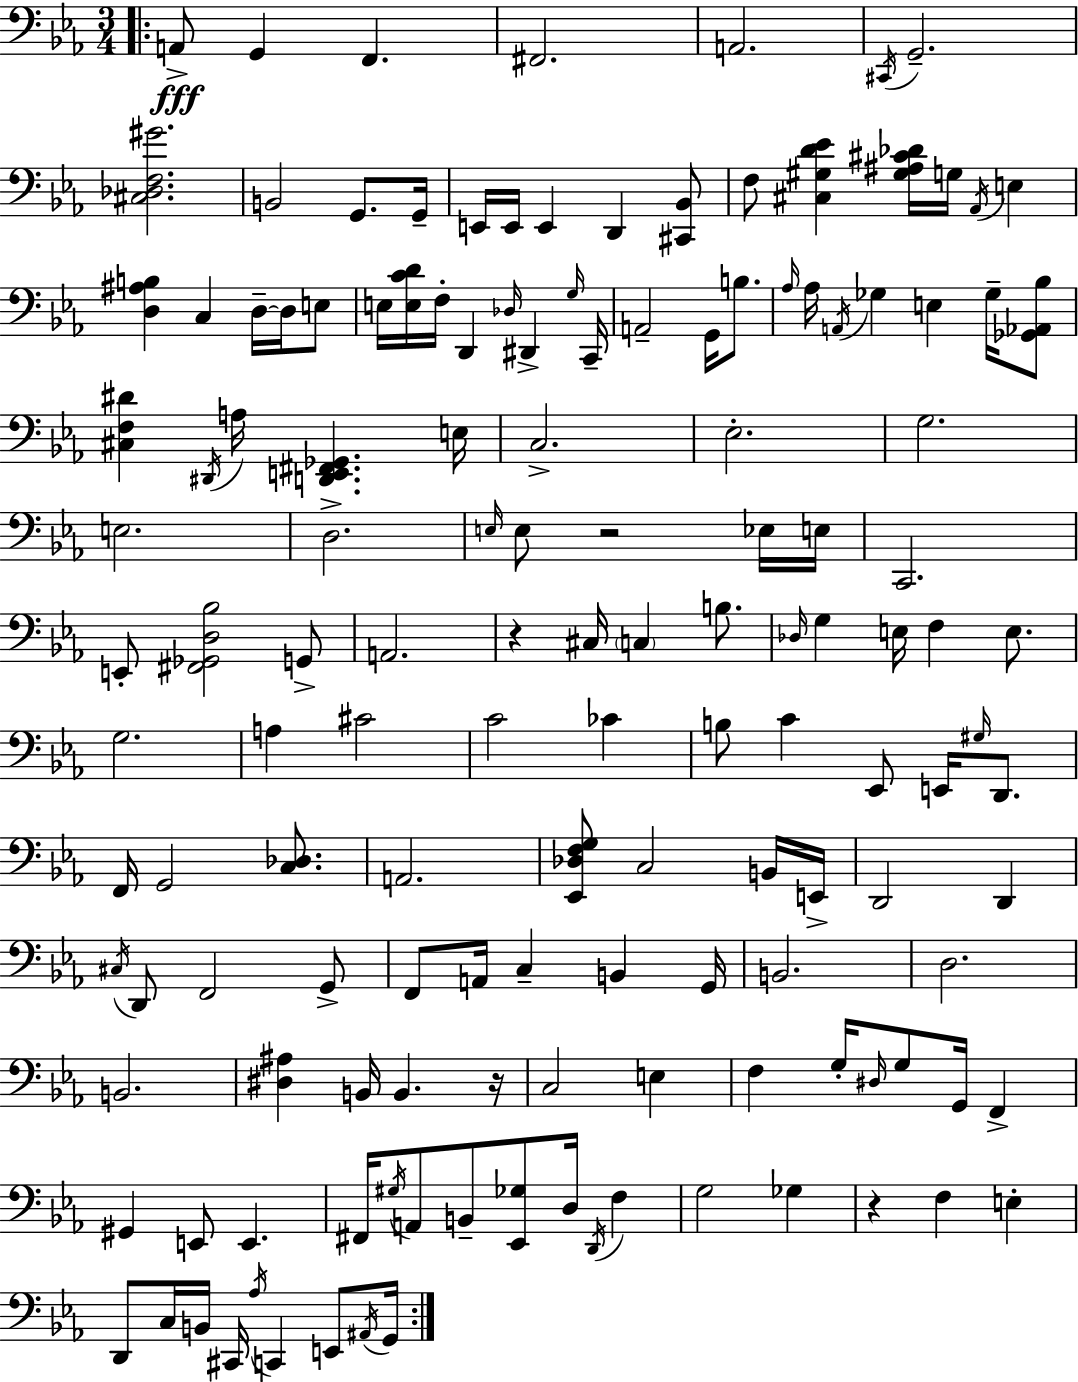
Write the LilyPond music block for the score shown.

{
  \clef bass
  \numericTimeSignature
  \time 3/4
  \key ees \major
  \repeat volta 2 { \bar ".|:" a,8->\fff g,4 f,4. | fis,2. | a,2. | \acciaccatura { cis,16 } g,2.-- | \break <cis des f gis'>2. | b,2 g,8. g,16-- | e,16 e,16 e,4 d,4 <cis, bes,>8 | f8 <cis gis d' ees'>4 <gis ais cis' des'>16 g16 \acciaccatura { aes,16 } e4 | \break <d ais b>4 c4 d16--~ d16 e8 | e16 <e c' d'>16 f16-. d,4 \grace { des16 } dis,4-> \grace { g16 } c,16-- | a,2-- g,16 b8. | \grace { aes16 } aes16 \acciaccatura { a,16 } ges4 e4 ges16-- <ges, aes, bes>8 | \break <cis f dis'>4 \acciaccatura { dis,16 } a16 <d, e, fis, ges,>4. e16 | c2.-> | ees2.-. | g2. | \break e2. | d2.-> | \grace { e16 } e8 r2 ees16 e16 | c,2. | \break e,8-. <fis, ges, d bes>2 g,8-> | a,2. | r4 cis16 \parenthesize c4 b8. | \grace { des16 } g4 e16 f4 e8. | \break g2. | a4 cis'2 | c'2 ces'4 | b8 c'4 ees,8 e,16 \grace { gis16 } d,8. | \break f,16 g,2 <c des>8. | a,2. | <ees, des f g>8 c2 b,16 e,16-> | d,2 d,4 | \break \acciaccatura { cis16 } d,8 f,2 g,8-> | f,8 a,16 c4-- b,4 g,16 | b,2. | d2. | \break b,2. | <dis ais>4 b,16 b,4. r16 | c2 e4 | f4 g16-. \grace { dis16 } g8 g,16 f,4-> | \break gis,4 e,8 e,4. | fis,16 \acciaccatura { gis16 } a,8 b,8-- <ees, ges>8 d16 \acciaccatura { d,16 } f4 | g2 ges4 | r4 f4 e4-. | \break d,8 c16 b,16 cis,16 \acciaccatura { aes16 } c,4 e,8 \acciaccatura { ais,16 } g,16 | }
}